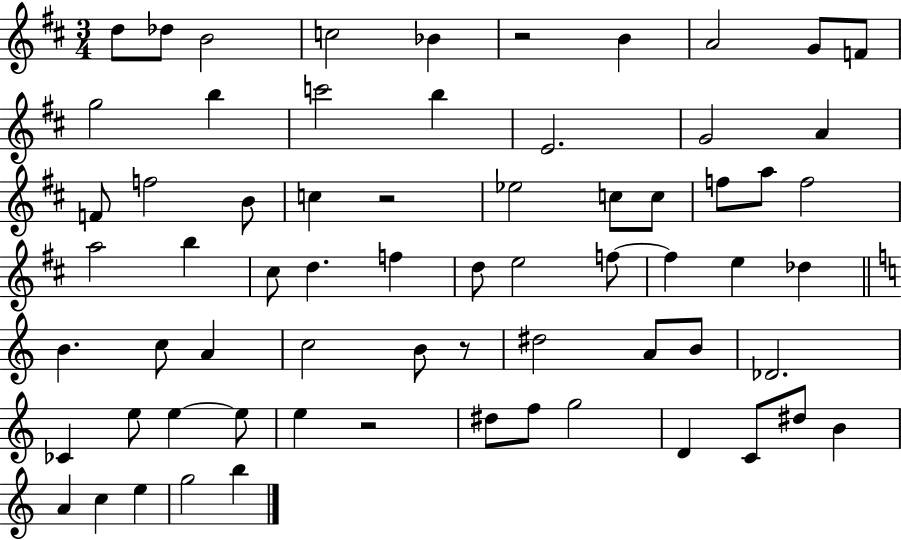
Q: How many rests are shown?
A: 4